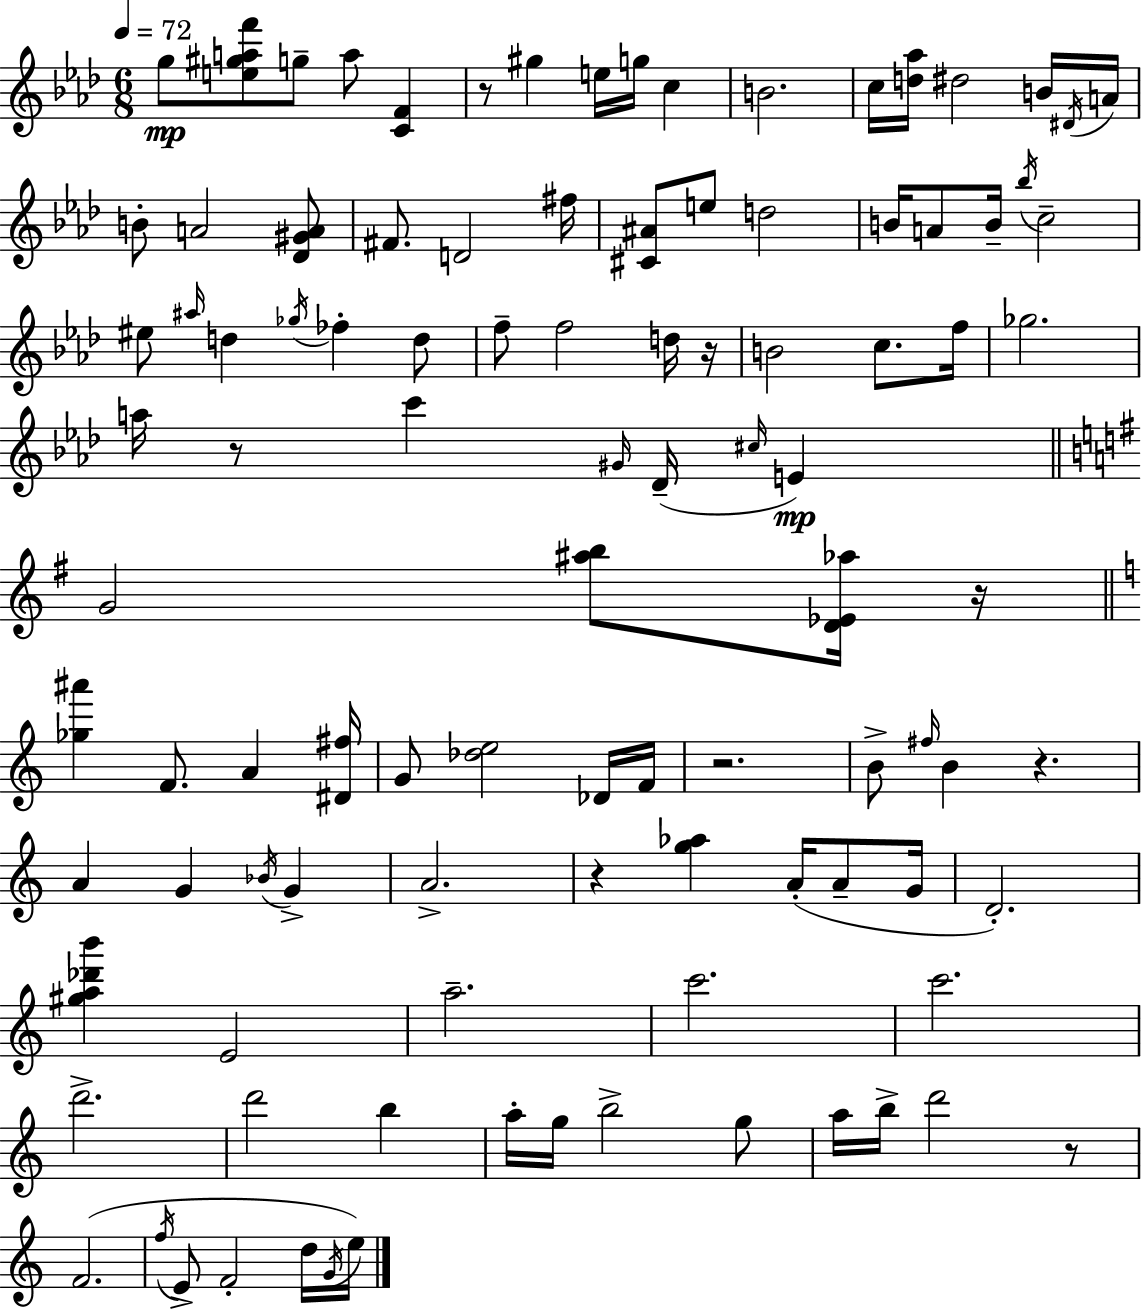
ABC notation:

X:1
T:
M:6/8
L:1/8
Q:1/4=72
K:Ab
!mp!g [=e^g=af'] !tenuto!=g =a [CF]2 | z ^g2 =e/2 =g/2 c2 | =B6 | c/2 [=da]/2 ^d4 =B/2 {/^D/2} =A/2 |
.=B =A4 [D^G=A] | ^F3/2 =D4 ^f/2 | [^C^A] =e =d4 | =B/2 =A !tenuto!=B/2 {/_b/2} !tenuto!c4 |
^e {^a/2} =d2 {/_g/2} ._f2 =d | !tenuto!f f4 =d/2 z/2 | =B4 c3/2 f/2 | _g6 |
=a/2 z c'2 {^G/2} (!tenuto!D/2 {^c/2} !mp!=E2) ||
K:G
G4 [^ab] [D_E_a]/2 z/2 ||
K:C
[_g^a']2 F3/2 =A2 [^D^f]/2 | G [_de]4 _D/2 F/2 | z6 | !accent!B {^f/2} B2 z3 |
A2 G2 {/_B/2} !accent!G2 | !accent!A6 | z2 [g_a]2 (.=A/2 !tenuto!=A G/2 | .D6) |
[^ga_d'b']2 E4 | !tenuto!a6 | c'6 | c'6 |
!accent!d'6 | d'4 b2 | .a/2 g/2 !accent!b4 g | a/2 !accent!b/2 d'4 z |
(F6 | {/f/2} !accent!E .F4 d/2 {/G/2} e/2) |]